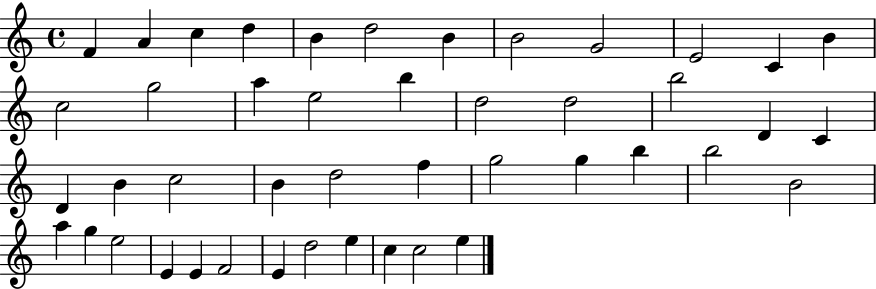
{
  \clef treble
  \time 4/4
  \defaultTimeSignature
  \key c \major
  f'4 a'4 c''4 d''4 | b'4 d''2 b'4 | b'2 g'2 | e'2 c'4 b'4 | \break c''2 g''2 | a''4 e''2 b''4 | d''2 d''2 | b''2 d'4 c'4 | \break d'4 b'4 c''2 | b'4 d''2 f''4 | g''2 g''4 b''4 | b''2 b'2 | \break a''4 g''4 e''2 | e'4 e'4 f'2 | e'4 d''2 e''4 | c''4 c''2 e''4 | \break \bar "|."
}